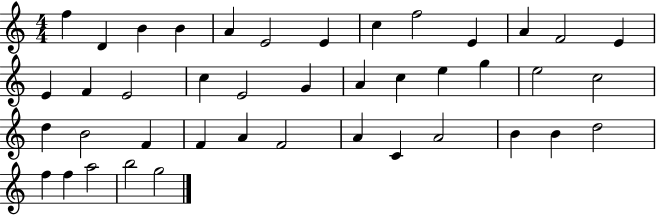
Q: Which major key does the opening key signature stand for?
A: C major